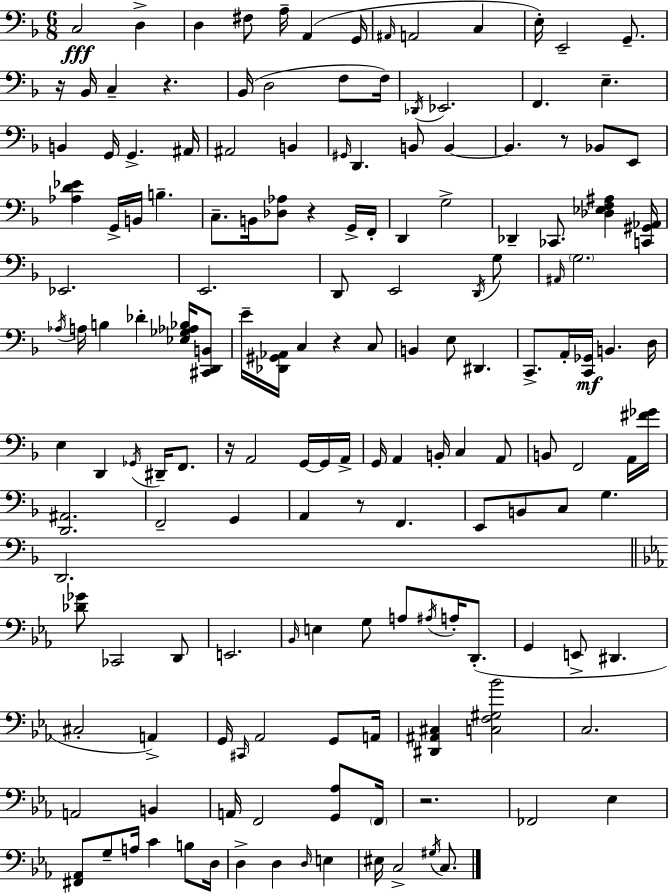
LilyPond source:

{
  \clef bass
  \numericTimeSignature
  \time 6/8
  \key f \major
  c2\fff d4-> | d4 fis8 a16-- a,4( g,16 | \grace { ais,16 } a,2 c4 | e16-.) e,2-- g,8.-- | \break r16 bes,16 c4-- r4. | bes,16( d2 f8 f16) | \acciaccatura { des,16 } ees,2. | f,4. e4.-- | \break b,4 g,16 g,4.-> ais,16 | ais,2 b,4 | \grace { gis,16 } d,4. b,8 b,4~ | b,4. r8 bes,8 e,8 | \break <aes d' ees'>4 g,16-> b,16 b4.-- | c8.-- b,16 <des aes>8 r4 g,16-> f,16-. | d,4 g2-> | des,4-- ces,8. <des ees f ais>4 <c, gis, aes,>16 | \break ees,2. | e,2. | d,8 e,2 \acciaccatura { d,16 } g8 | \grace { ais,16 } \parenthesize g2. | \break \acciaccatura { aes16 } a16 b4 des'4-. <ees ges aes bes>16 <cis, d, b,>8 | e'16-- <des, gis, aes,>16 c4 r4 c8 | b,4 e8 dis,4. | c,8.-> a,16-. <c, ges,>16\mf b,4. d16 | \break e4 d,4 \acciaccatura { ges,16 } dis,16-- f,8. | r16 a,2 g,16~ g,16 a,16-> | g,16 a,4 b,16-. c4 a,8 | b,8 f,2 a,16 <fis' ges'>16 | \break <d, ais,>2. | f,2-- g,4 | a,4 r8 f,4. | e,8 b,8 c8 g4. | \break d,2. | \bar "||" \break \key ees \major <des' ges'>8 ces,2 d,8 | e,2. | \grace { bes,16 } e4 g8 a8 \acciaccatura { ais16 } a16-. d,8.-.( | g,4 e,8-> dis,4. | \break cis2-. a,4->) | g,16 \grace { cis,16 } aes,2 g,8 a,16 | <dis, ais, cis>4 <c f gis bes'>2 | c2. | \break a,2 b,4 | a,16 f,2 <g, aes>8 \parenthesize f,16 | r2. | fes,2 ees4 | \break <fis, aes,>8 g8-- a16 c'4 b8 d16 | d4-> d4 \grace { d16 } e4 | eis16 c2-> \acciaccatura { gis16 } c8. | \bar "|."
}